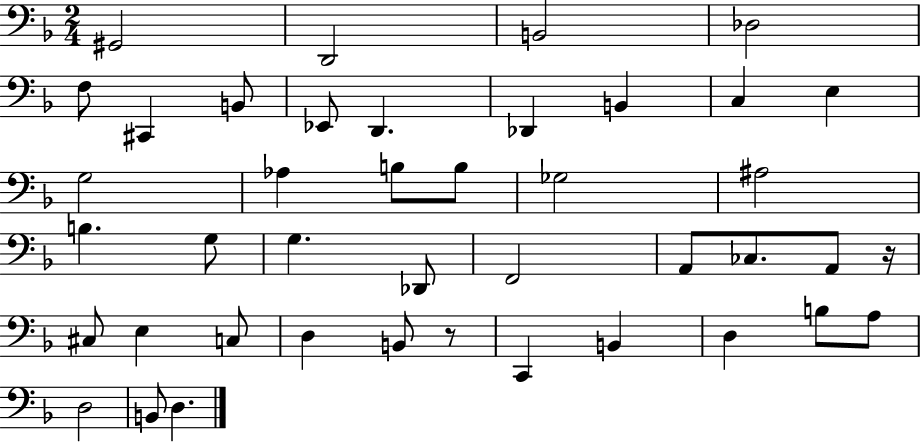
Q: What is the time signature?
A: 2/4